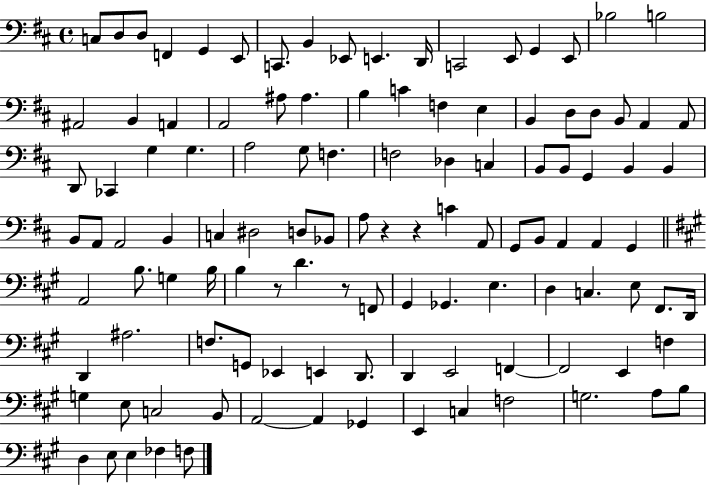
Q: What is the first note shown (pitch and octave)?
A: C3